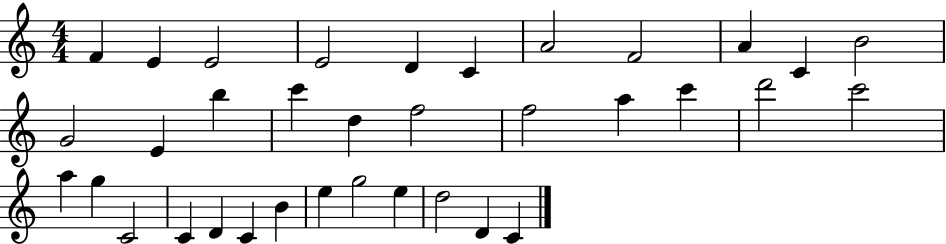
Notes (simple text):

F4/q E4/q E4/h E4/h D4/q C4/q A4/h F4/h A4/q C4/q B4/h G4/h E4/q B5/q C6/q D5/q F5/h F5/h A5/q C6/q D6/h C6/h A5/q G5/q C4/h C4/q D4/q C4/q B4/q E5/q G5/h E5/q D5/h D4/q C4/q